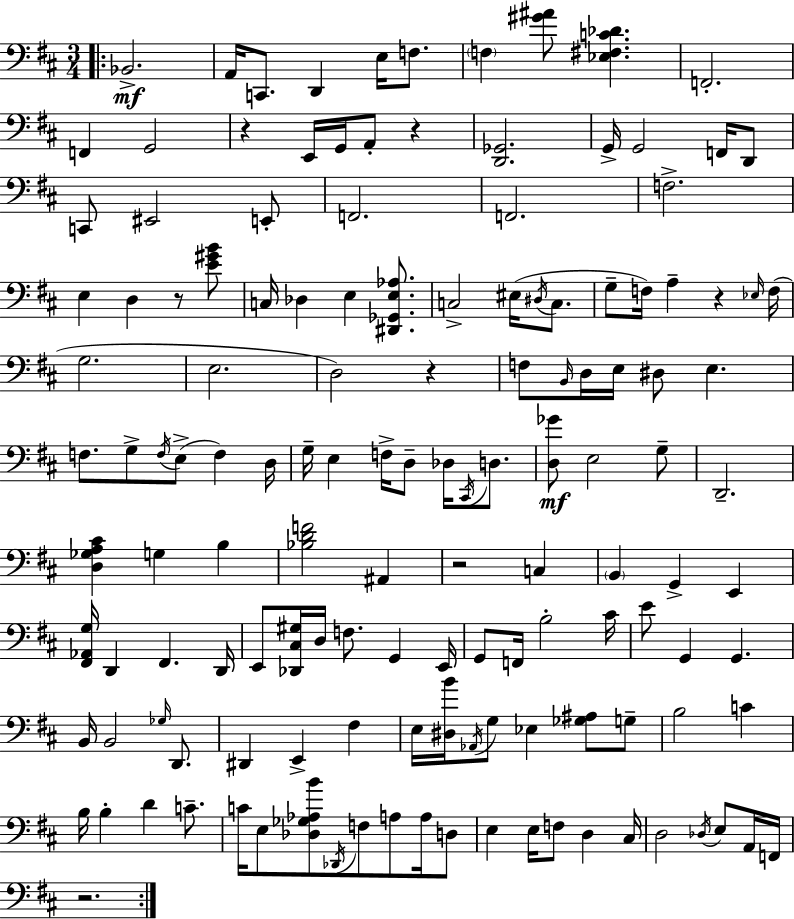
{
  \clef bass
  \numericTimeSignature
  \time 3/4
  \key d \major
  \repeat volta 2 { \bar ".|:" bes,2.->\mf | a,16 c,8. d,4 e16 f8. | \parenthesize f4 <gis' ais'>8 <ees fis c' des'>4. | f,2.-. | \break f,4 g,2 | r4 e,16 g,16 a,8-. r4 | <d, ges,>2. | g,16-> g,2 f,16 d,8 | \break c,8 eis,2 e,8-. | f,2. | f,2. | f2.-> | \break e4 d4 r8 <e' gis' b'>8 | c16 des4 e4 <dis, ges, e aes>8. | c2-> eis16( \acciaccatura { dis16 } c8. | g8-- f16) a4-- r4 \grace { ees16 }( f16 | \break g2. | e2. | d2) r4 | f8 \grace { b,16 } d16 e16 dis8 e4. | \break f8. g8-> \acciaccatura { f16 }( e8-> f4) d16 | g16-- e4 f16-> d8-- des16 \acciaccatura { cis,16 } d8. | <d ges'>8\mf e2 g8-- | d,2.-- | \break <d ges a cis'>4 g4 b4 | <bes d' f'>2 ais,4 | r2 c4 | \parenthesize b,4 g,4-> e,4 | \break <fis, aes, g>16 d,4 fis,4. d,16 | e,8 <des, cis gis>16 d16 f8. g,4 e,16 | g,8 f,16 b2-. cis'16 | e'8 g,4 g,4. | \break b,16 b,2 \grace { ges16 } d,8. | dis,4 e,4-> fis4 | e16 <dis b'>16 \acciaccatura { aes,16 } g8 ees4 <ges ais>8 g8-- | b2 c'4 | \break b16 b4-. d'4 c'8.-- | c'16 e8 <des ges aes b'>8 \acciaccatura { des,16 } f8 a8 a16 d8 | e4 e16 f8 d4 cis16 | d2 \acciaccatura { des16 } e8 a,16 f,16 | \break r2. | }
}